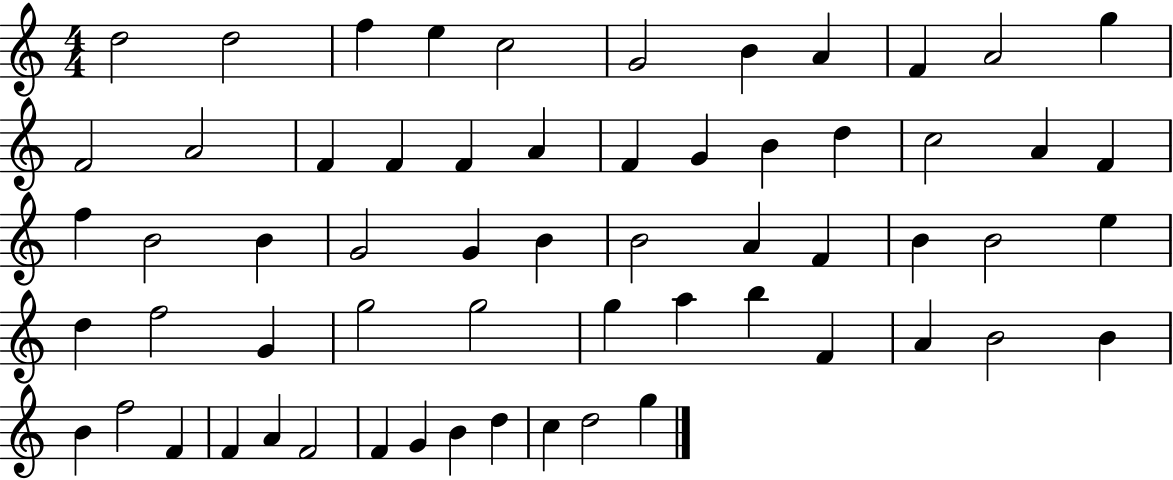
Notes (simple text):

D5/h D5/h F5/q E5/q C5/h G4/h B4/q A4/q F4/q A4/h G5/q F4/h A4/h F4/q F4/q F4/q A4/q F4/q G4/q B4/q D5/q C5/h A4/q F4/q F5/q B4/h B4/q G4/h G4/q B4/q B4/h A4/q F4/q B4/q B4/h E5/q D5/q F5/h G4/q G5/h G5/h G5/q A5/q B5/q F4/q A4/q B4/h B4/q B4/q F5/h F4/q F4/q A4/q F4/h F4/q G4/q B4/q D5/q C5/q D5/h G5/q